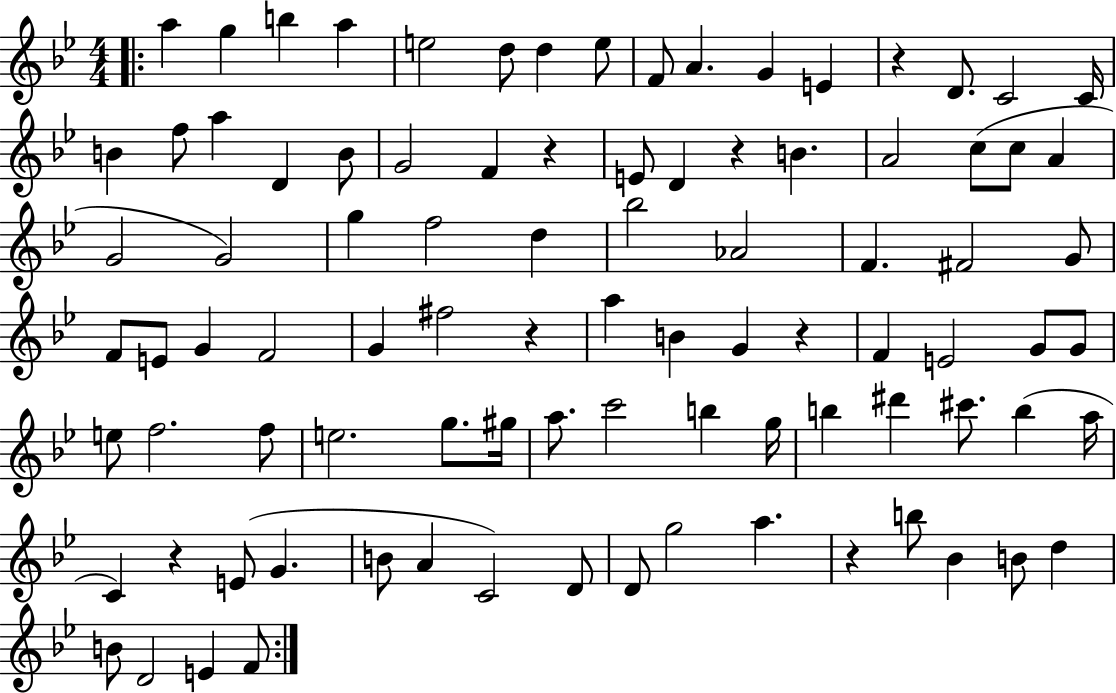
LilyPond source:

{
  \clef treble
  \numericTimeSignature
  \time 4/4
  \key bes \major
  \repeat volta 2 { \bar ".|:" a''4 g''4 b''4 a''4 | e''2 d''8 d''4 e''8 | f'8 a'4. g'4 e'4 | r4 d'8. c'2 c'16 | \break b'4 f''8 a''4 d'4 b'8 | g'2 f'4 r4 | e'8 d'4 r4 b'4. | a'2 c''8( c''8 a'4 | \break g'2 g'2) | g''4 f''2 d''4 | bes''2 aes'2 | f'4. fis'2 g'8 | \break f'8 e'8 g'4 f'2 | g'4 fis''2 r4 | a''4 b'4 g'4 r4 | f'4 e'2 g'8 g'8 | \break e''8 f''2. f''8 | e''2. g''8. gis''16 | a''8. c'''2 b''4 g''16 | b''4 dis'''4 cis'''8. b''4( a''16 | \break c'4) r4 e'8( g'4. | b'8 a'4 c'2) d'8 | d'8 g''2 a''4. | r4 b''8 bes'4 b'8 d''4 | \break b'8 d'2 e'4 f'8 | }
}